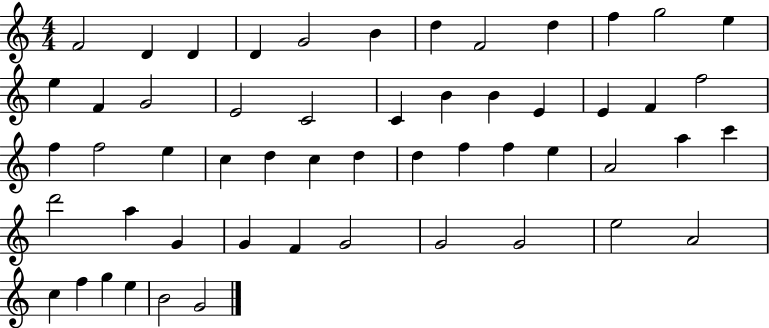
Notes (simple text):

F4/h D4/q D4/q D4/q G4/h B4/q D5/q F4/h D5/q F5/q G5/h E5/q E5/q F4/q G4/h E4/h C4/h C4/q B4/q B4/q E4/q E4/q F4/q F5/h F5/q F5/h E5/q C5/q D5/q C5/q D5/q D5/q F5/q F5/q E5/q A4/h A5/q C6/q D6/h A5/q G4/q G4/q F4/q G4/h G4/h G4/h E5/h A4/h C5/q F5/q G5/q E5/q B4/h G4/h